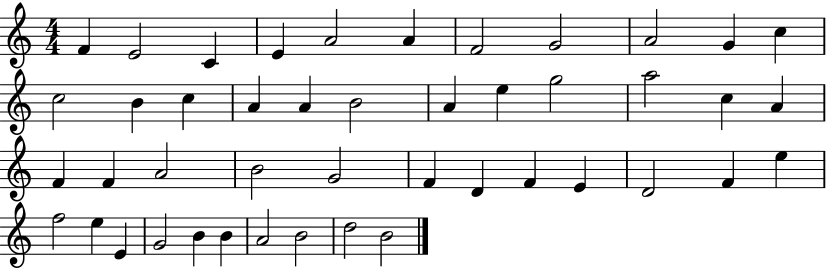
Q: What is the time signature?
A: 4/4